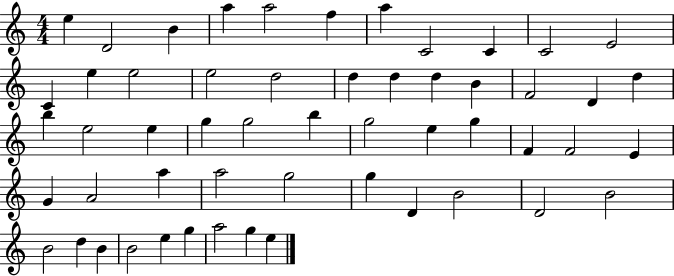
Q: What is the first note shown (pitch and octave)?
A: E5